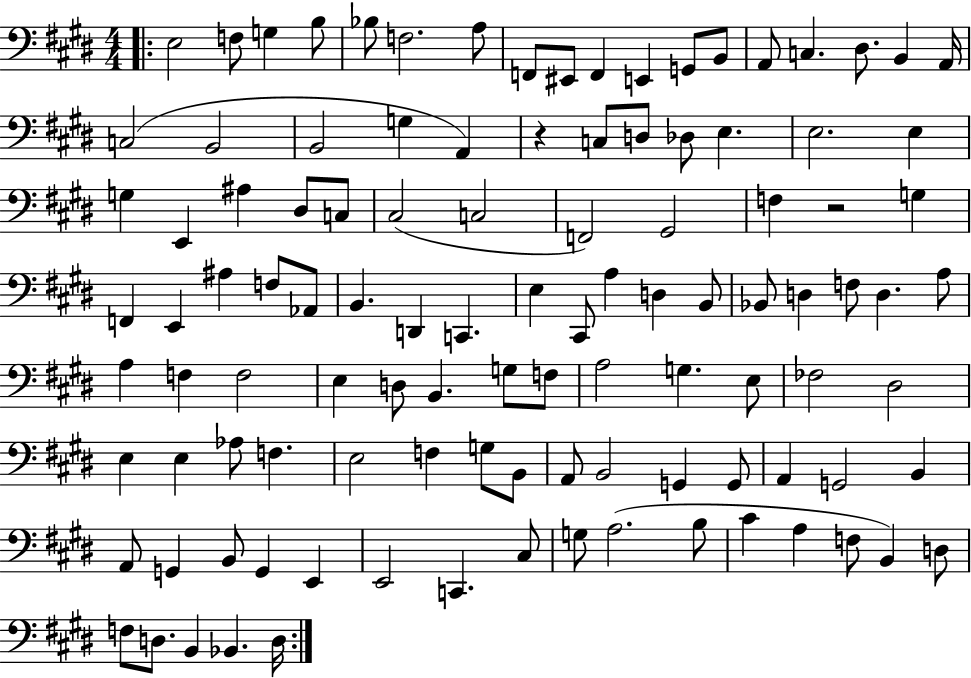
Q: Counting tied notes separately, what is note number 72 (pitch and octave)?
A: E3